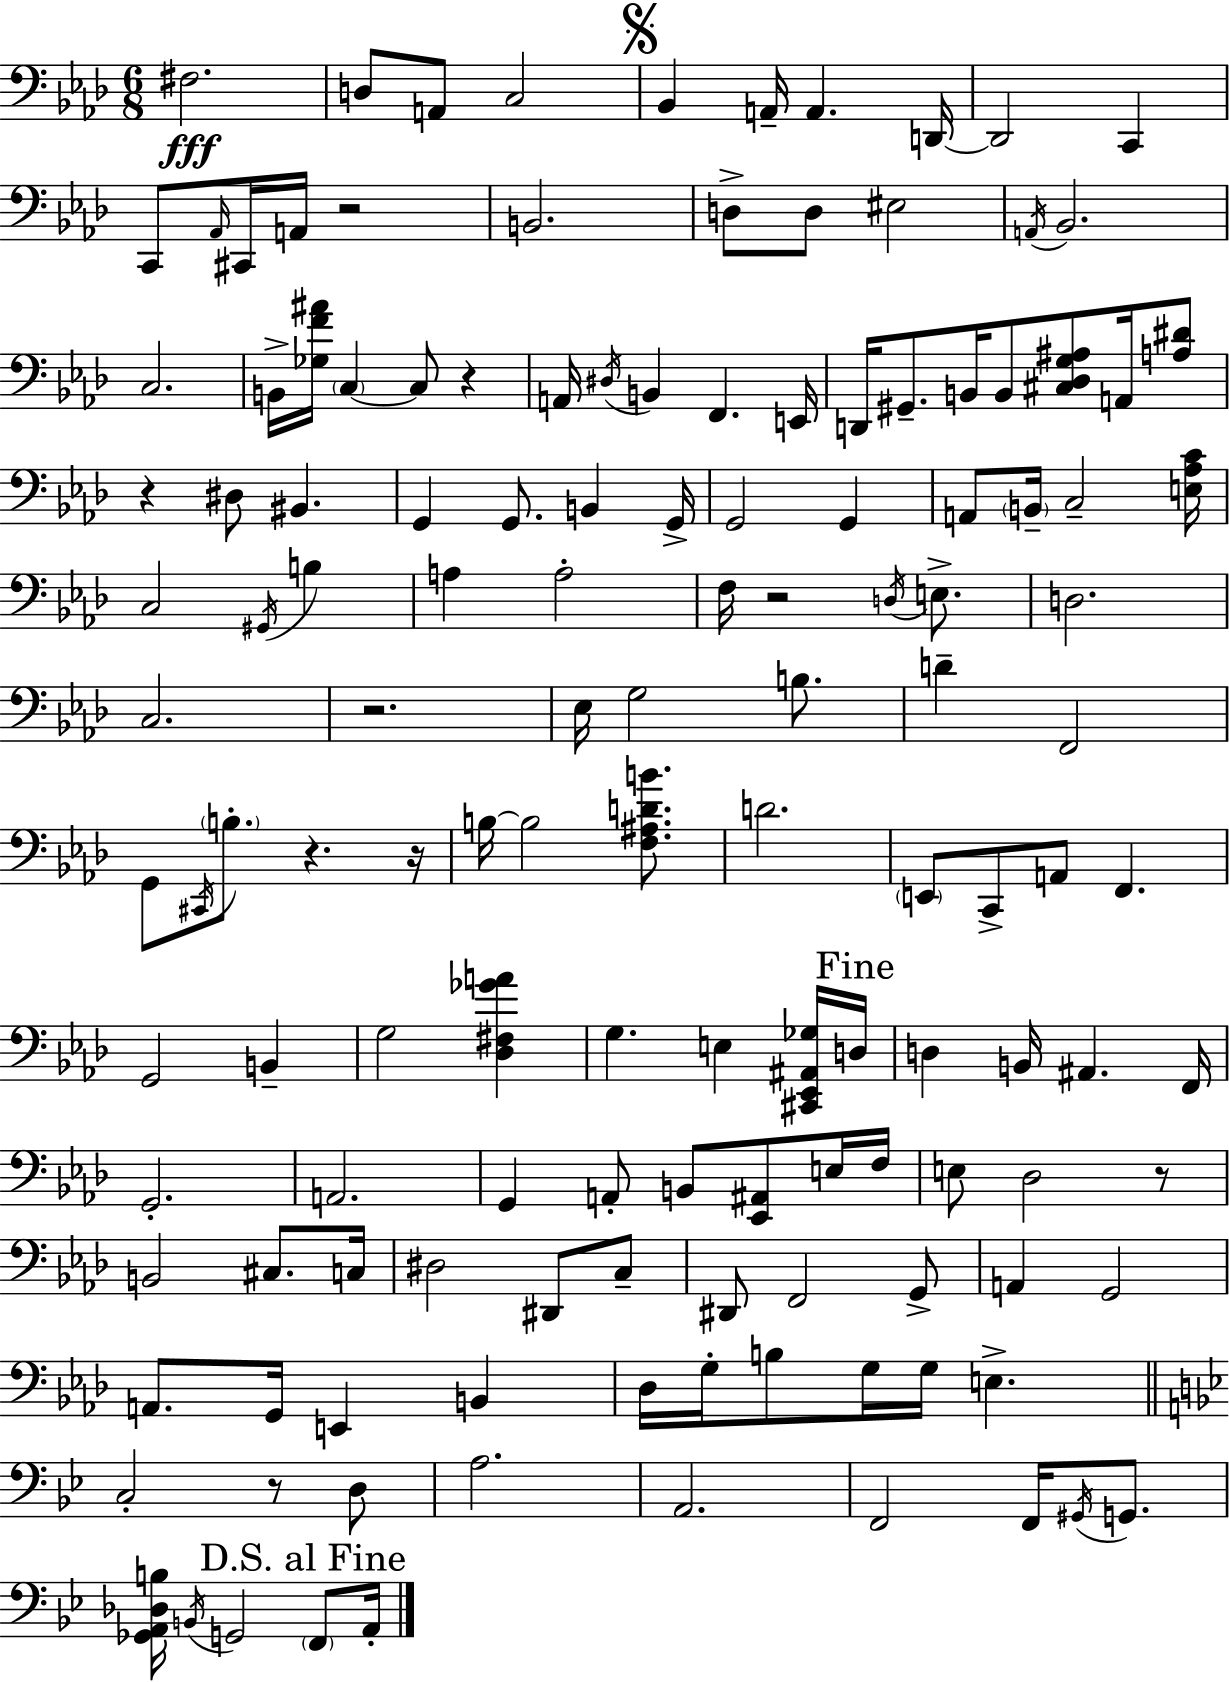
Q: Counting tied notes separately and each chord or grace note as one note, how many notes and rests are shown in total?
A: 140